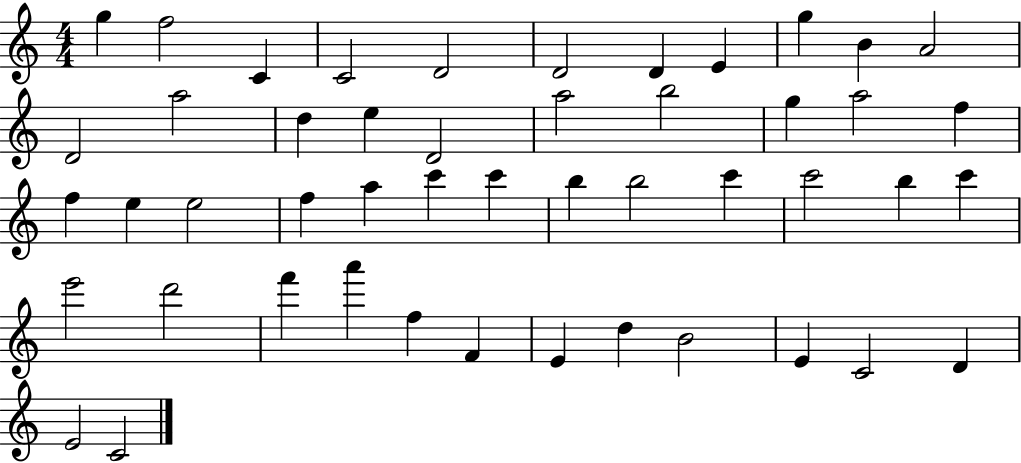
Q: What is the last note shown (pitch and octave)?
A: C4